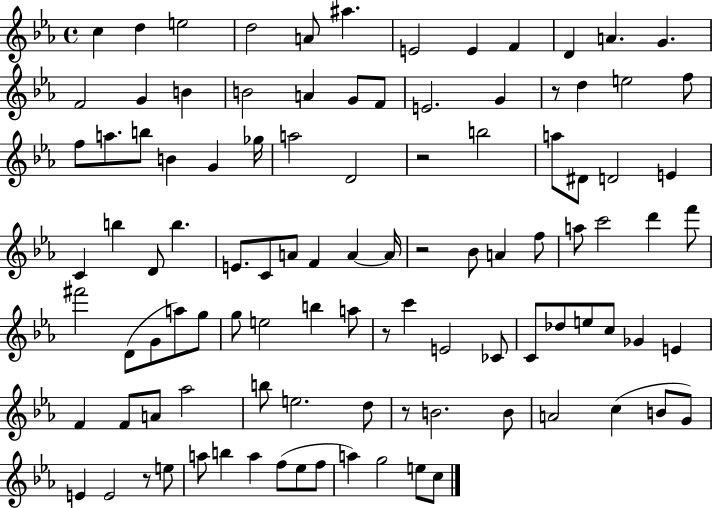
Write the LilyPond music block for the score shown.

{
  \clef treble
  \time 4/4
  \defaultTimeSignature
  \key ees \major
  c''4 d''4 e''2 | d''2 a'8 ais''4. | e'2 e'4 f'4 | d'4 a'4. g'4. | \break f'2 g'4 b'4 | b'2 a'4 g'8 f'8 | e'2. g'4 | r8 d''4 e''2 f''8 | \break f''8 a''8. b''8 b'4 g'4 ges''16 | a''2 d'2 | r2 b''2 | a''8 dis'8 d'2 e'4 | \break c'4 b''4 d'8 b''4. | e'8. c'8 a'8 f'4 a'4~ a'16 | r2 bes'8 a'4 f''8 | a''8 c'''2 d'''4 f'''8 | \break fis'''2 d'8( g'8 a''8) g''8 | g''8 e''2 b''4 a''8 | r8 c'''4 e'2 ces'8 | c'8 des''8 e''8 c''8 ges'4 e'4 | \break f'4 f'8 a'8 aes''2 | b''8 e''2. d''8 | r8 b'2. b'8 | a'2 c''4( b'8 g'8) | \break e'4 e'2 r8 e''8 | a''8 b''4 a''4 f''8( ees''8 f''8 | a''4) g''2 e''8 c''8 | \bar "|."
}